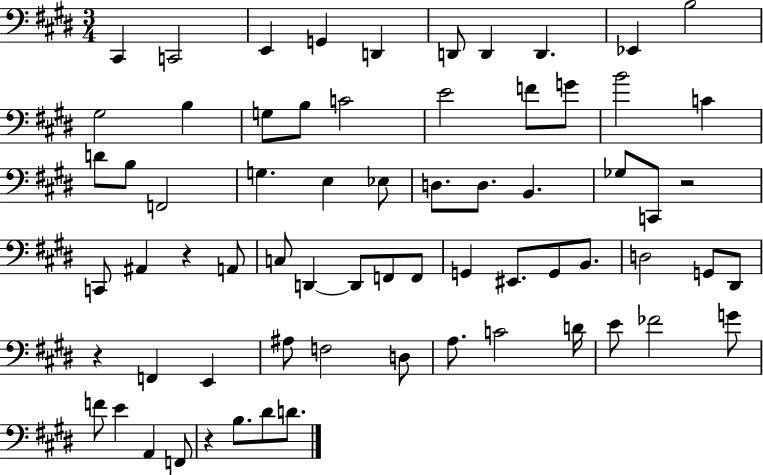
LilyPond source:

{
  \clef bass
  \numericTimeSignature
  \time 3/4
  \key e \major
  cis,4 c,2 | e,4 g,4 d,4 | d,8 d,4 d,4. | ees,4 b2 | \break gis2 b4 | g8 b8 c'2 | e'2 f'8 g'8 | b'2 c'4 | \break d'8 b8 f,2 | g4. e4 ees8 | d8. d8. b,4. | ges8 c,8 r2 | \break c,8 ais,4 r4 a,8 | c8 d,4~ d,8 f,8 f,8 | g,4 eis,8. g,8 b,8. | d2 g,8 dis,8 | \break r4 f,4 e,4 | ais8 f2 d8 | a8. c'2 d'16 | e'8 fes'2 g'8 | \break f'8 e'4 a,4 f,8 | r4 b8. dis'8 d'8. | \bar "|."
}